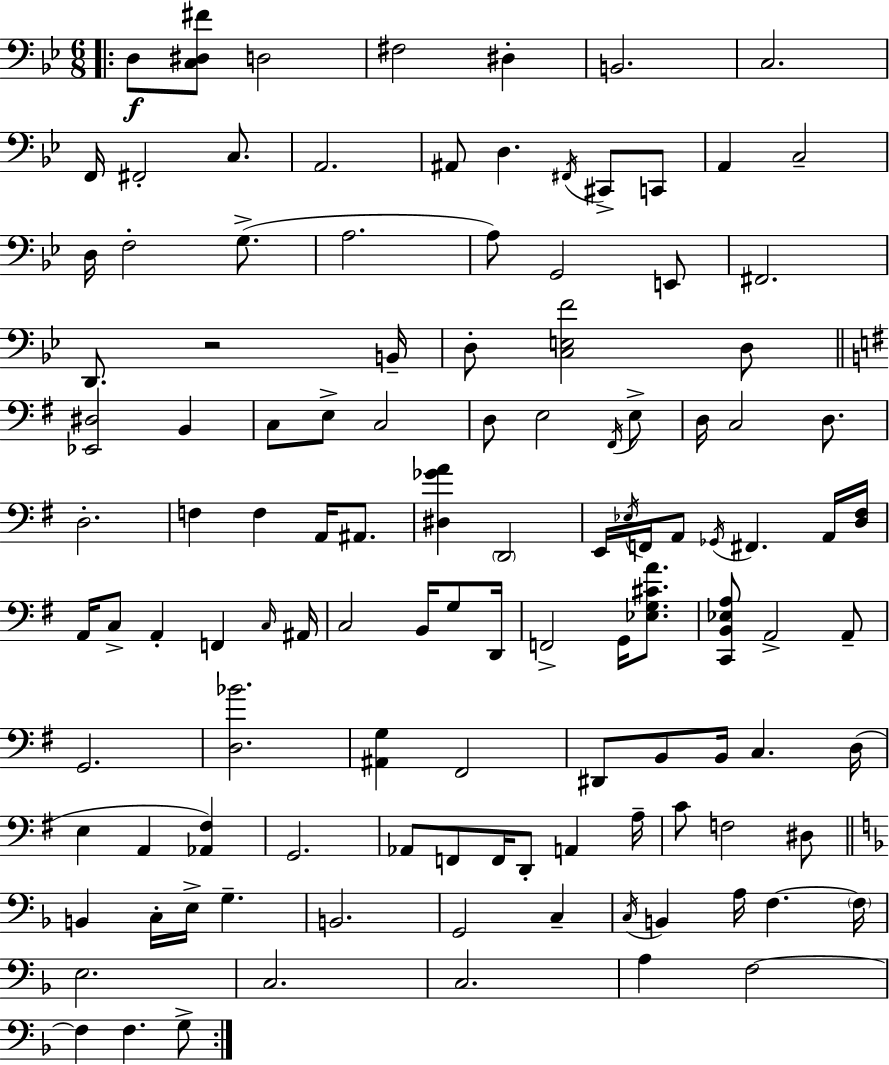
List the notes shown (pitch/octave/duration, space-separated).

D3/e [C3,D#3,F#4]/e D3/h F#3/h D#3/q B2/h. C3/h. F2/s F#2/h C3/e. A2/h. A#2/e D3/q. {F#2/s} C#2/e C2/e A2/q C3/h D3/s F3/h G3/e. A3/h. A3/e G2/h E2/e F#2/h. D2/e. R/h B2/s D3/e [C3,E3,F4]/h D3/e [Eb2,D#3]/h B2/q C3/e E3/e C3/h D3/e E3/h {F#2/s} E3/e D3/s C3/h D3/e. D3/h. F3/q F3/q A2/s A#2/e. [D#3,Gb4,A4]/q D2/h E2/s {Eb3/s} F2/s A2/e {Gb2/s} F#2/q. A2/s [D3,F#3]/s A2/s C3/e A2/q F2/q {C3/s} A#2/s C3/h B2/s G3/e D2/s F2/h G2/s [Eb3,G3,C#4,A4]/e. [C2,B2,Eb3,A3]/e A2/h A2/e G2/h. [D3,Bb4]/h. [A#2,G3]/q F#2/h D#2/e B2/e B2/s C3/q. D3/s E3/q A2/q [Ab2,F#3]/q G2/h. Ab2/e F2/e F2/s D2/e A2/q A3/s C4/e F3/h D#3/e B2/q C3/s E3/s G3/q. B2/h. G2/h C3/q {C3/s} B2/q A3/s F3/q. F3/s E3/h. C3/h. C3/h. A3/q F3/h F3/q F3/q. G3/e